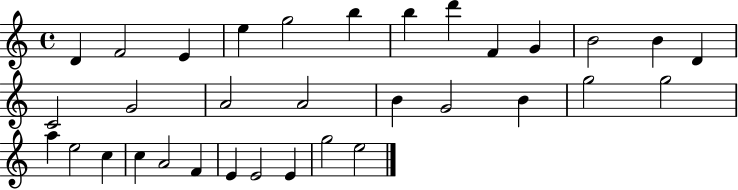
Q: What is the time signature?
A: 4/4